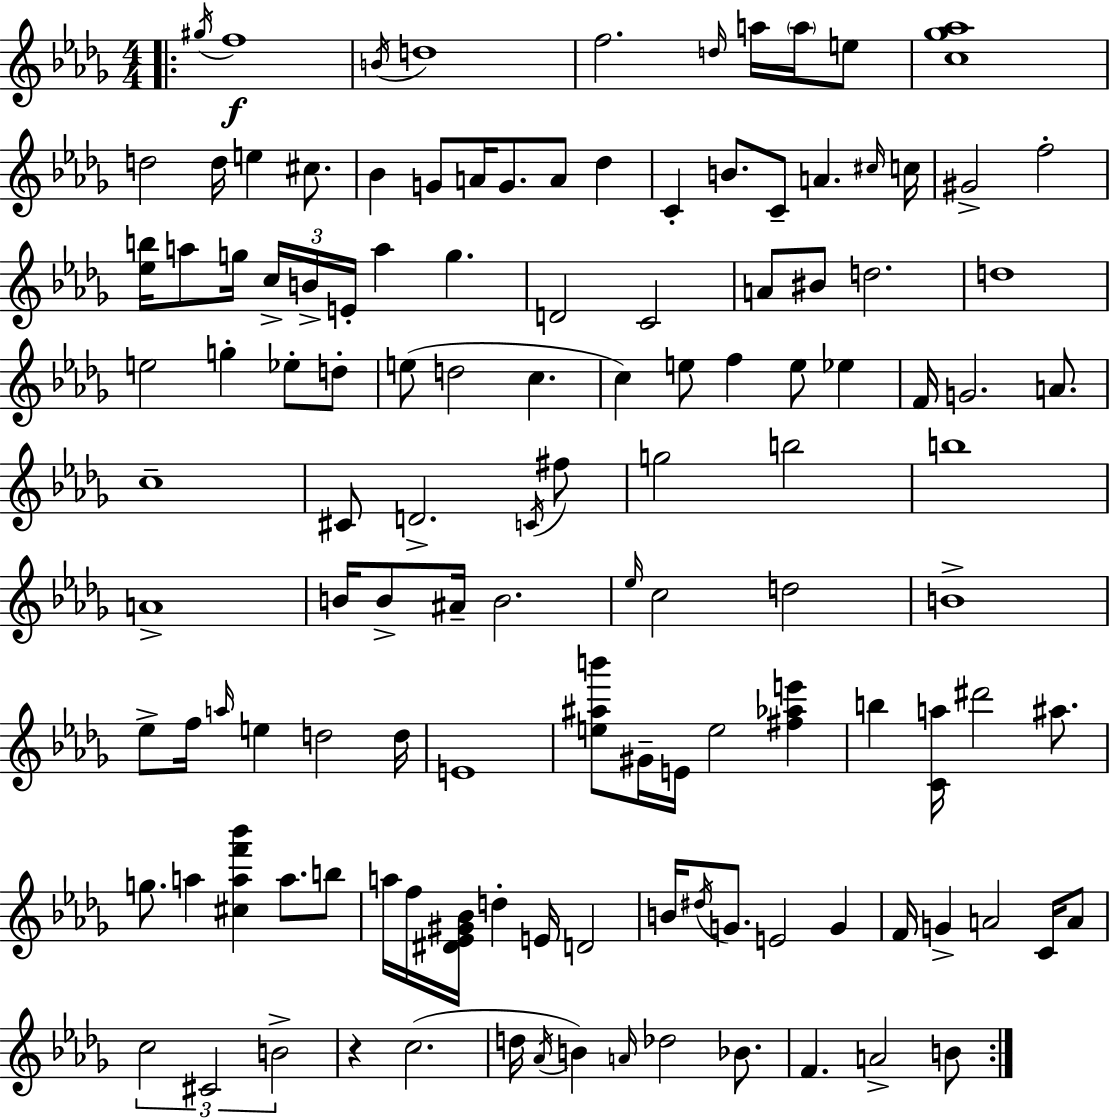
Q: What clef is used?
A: treble